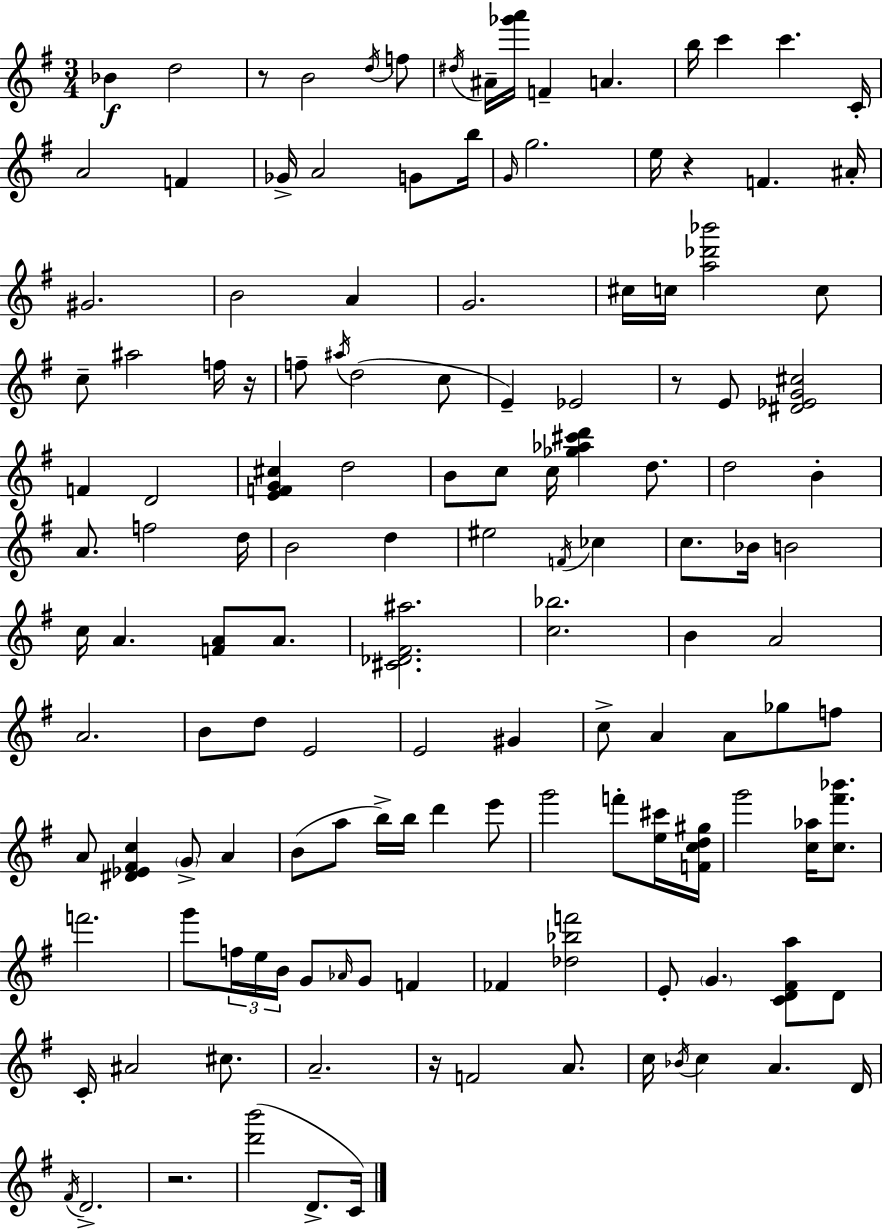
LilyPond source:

{
  \clef treble
  \numericTimeSignature
  \time 3/4
  \key g \major
  bes'4\f d''2 | r8 b'2 \acciaccatura { d''16 } f''8 | \acciaccatura { dis''16 } ais'16-- <ges''' a'''>16 f'4-- a'4. | b''16 c'''4 c'''4. c'16-. | \break a'2 f'4 | ges'16-> a'2 g'8 b''16 | \grace { g'16 } g''2. | e''16 r4 f'4. ais'16-. | \break gis'2. | b'2 a'4 | g'2. | cis''16 c''16 <a'' des''' bes'''>2 c''8 | \break c''8-- ais''2 f''16 r16 | f''8-- \acciaccatura { ais''16 } d''2( c''8 | e'4--) ees'2 | r8 e'8 <dis' ees' g' cis''>2 | \break f'4 d'2 | <e' f' g' cis''>4 d''2 | b'8 c''8 c''16 <ges'' aes'' cis''' d'''>4 d''8. | d''2 b'4-. | \break a'8. f''2 d''16 | b'2 d''4 | eis''2 \acciaccatura { f'16 } ces''4 | c''8. bes'16 b'2 | \break c''16 a'4. <f' a'>8 a'8. | <cis' des' fis' ais''>2. | <c'' bes''>2. | b'4 a'2 | \break a'2. | b'8 d''8 e'2 | e'2 gis'4 | c''8-> a'4 a'8 ges''8 f''8 | \break a'8 <dis' ees' fis' c''>4 \parenthesize g'8-> a'4 | b'8( a''8 b''16->) b''16 d'''4 e'''8 | g'''2 f'''8-. <e'' cis'''>16 <f' c'' d'' gis''>16 | g'''2 <c'' aes''>16 <c'' fis''' bes'''>8. | \break f'''2. | g'''8 \tuplet 3/2 { f''16 e''16 b'16 } g'8 \grace { aes'16 } g'8 f'4 | fes'4 <des'' bes'' f'''>2 | e'8-. \parenthesize g'4. <c' d' fis' a''>8 d'8 | \break c'16-. ais'2 cis''8. | a'2.-- | r16 f'2 a'8. | c''16 \acciaccatura { bes'16 } c''4 a'4. d'16 | \break \acciaccatura { fis'16 } d'2.-> | r2. | <d''' b'''>2( d'8.-> c'16) | \bar "|."
}